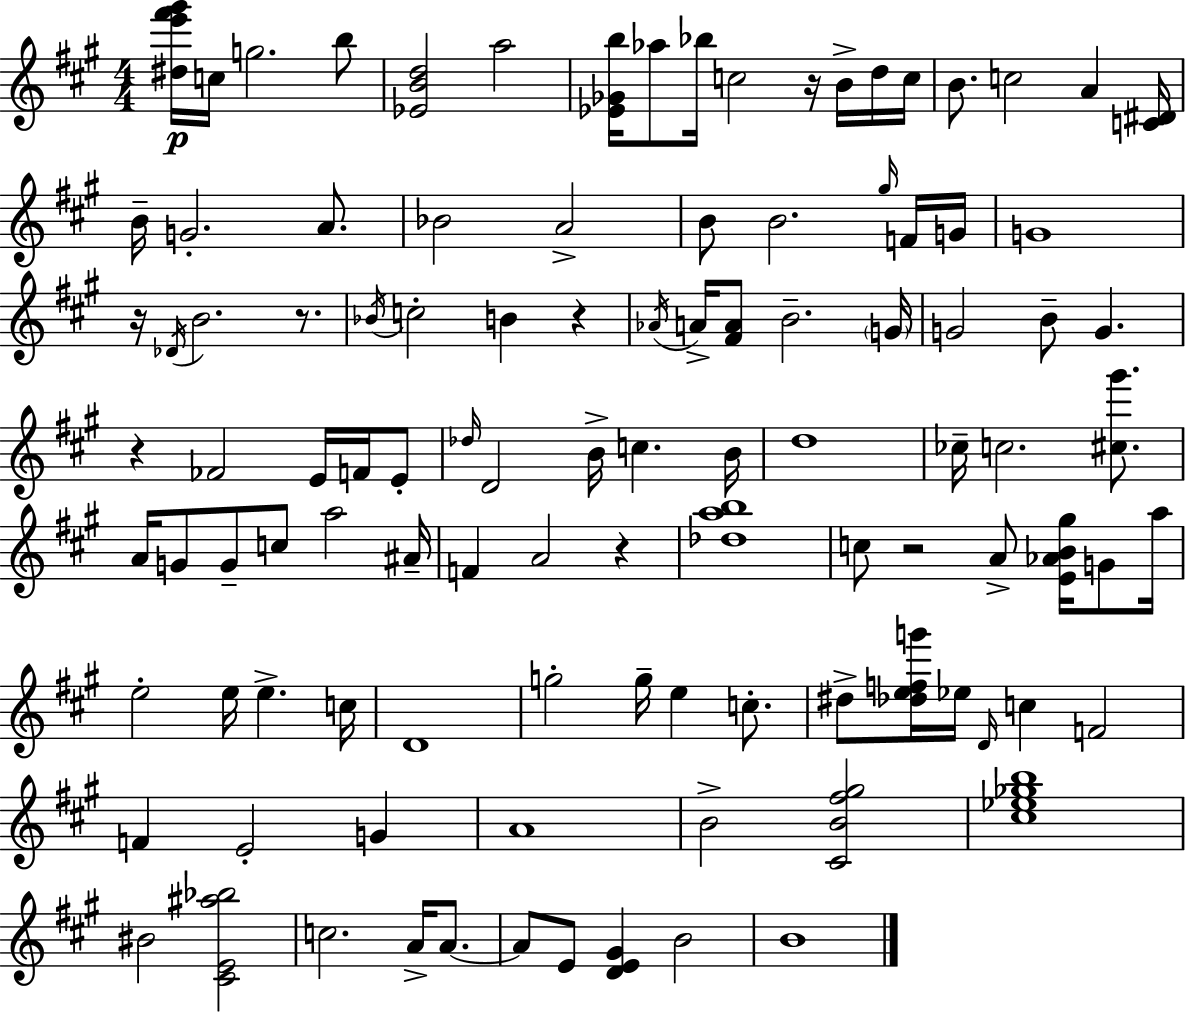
[D#5,E6,F#6,G#6]/s C5/s G5/h. B5/e [Eb4,B4,D5]/h A5/h [Eb4,Gb4,B5]/s Ab5/e Bb5/s C5/h R/s B4/s D5/s C5/s B4/e. C5/h A4/q [C4,D#4]/s B4/s G4/h. A4/e. Bb4/h A4/h B4/e B4/h. {G#5/s} F4/s G4/s G4/w R/s {Db4/s} B4/h. R/e. {Bb4/s} C5/h B4/q R/q {Ab4/s} A4/s [F#4,A4]/e B4/h. G4/s G4/h B4/e G4/q. R/q Fb4/h E4/s F4/s E4/e {Db5/s} D4/h B4/s C5/q. B4/s D5/w Cb5/s C5/h. [C#5,G#6]/e. A4/s G4/e G4/e C5/e A5/h A#4/s F4/q A4/h R/q [Db5,A5,B5]/w C5/e R/h A4/e [E4,Ab4,B4,G#5]/s G4/e A5/s E5/h E5/s E5/q. C5/s D4/w G5/h G5/s E5/q C5/e. D#5/e [Db5,E5,F5,G6]/s Eb5/s {D4/s} C5/q F4/h F4/q E4/h G4/q A4/w B4/h [C#4,B4,F#5,G#5]/h [C#5,Eb5,Gb5,B5]/w B#4/h [C#4,E4,A#5,Bb5]/h C5/h. A4/s A4/e. A4/e E4/e [D4,E4,G#4]/q B4/h B4/w